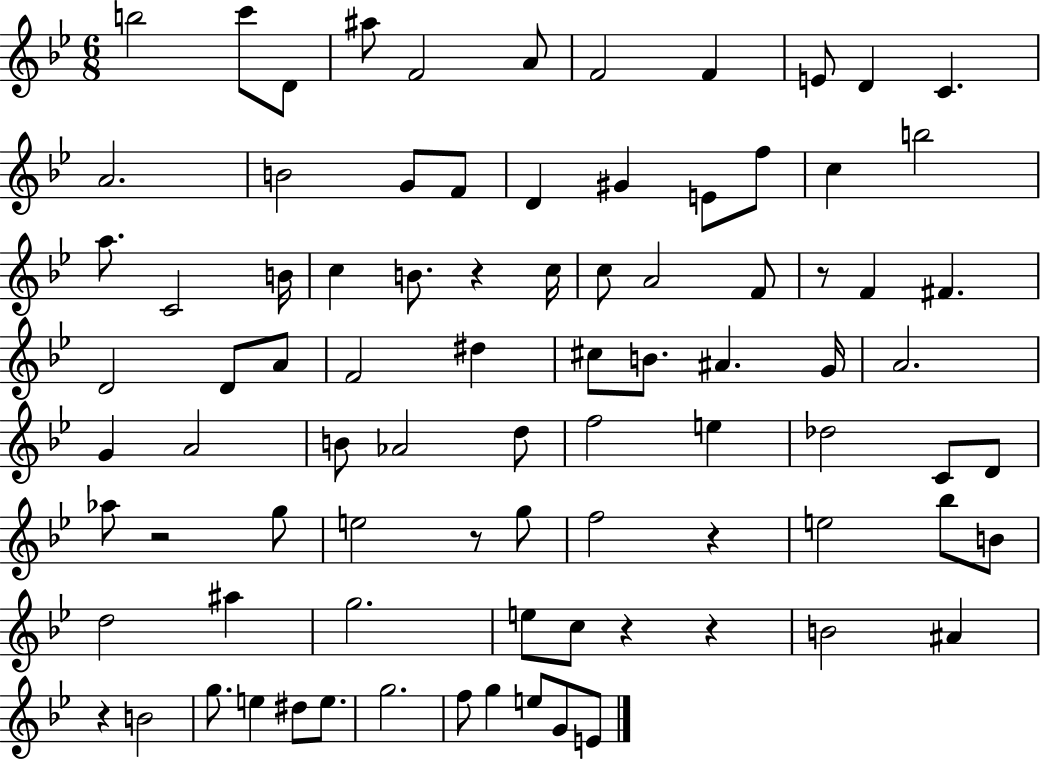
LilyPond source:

{
  \clef treble
  \numericTimeSignature
  \time 6/8
  \key bes \major
  b''2 c'''8 d'8 | ais''8 f'2 a'8 | f'2 f'4 | e'8 d'4 c'4. | \break a'2. | b'2 g'8 f'8 | d'4 gis'4 e'8 f''8 | c''4 b''2 | \break a''8. c'2 b'16 | c''4 b'8. r4 c''16 | c''8 a'2 f'8 | r8 f'4 fis'4. | \break d'2 d'8 a'8 | f'2 dis''4 | cis''8 b'8. ais'4. g'16 | a'2. | \break g'4 a'2 | b'8 aes'2 d''8 | f''2 e''4 | des''2 c'8 d'8 | \break aes''8 r2 g''8 | e''2 r8 g''8 | f''2 r4 | e''2 bes''8 b'8 | \break d''2 ais''4 | g''2. | e''8 c''8 r4 r4 | b'2 ais'4 | \break r4 b'2 | g''8. e''4 dis''8 e''8. | g''2. | f''8 g''4 e''8 g'8 e'8 | \break \bar "|."
}